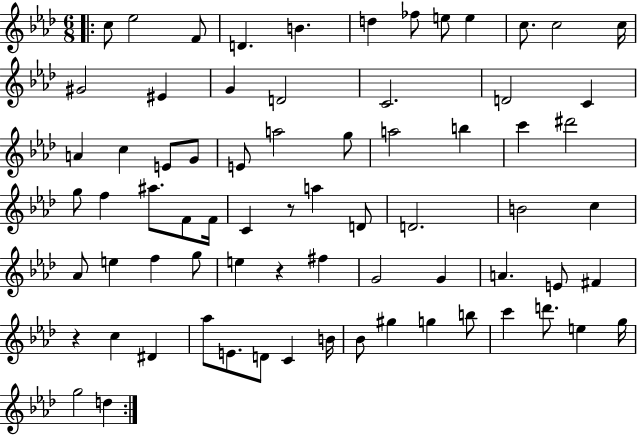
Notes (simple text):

C5/e Eb5/h F4/e D4/q. B4/q. D5/q Fb5/e E5/e E5/q C5/e. C5/h C5/s G#4/h E#4/q G4/q D4/h C4/h. D4/h C4/q A4/q C5/q E4/e G4/e E4/e A5/h G5/e A5/h B5/q C6/q D#6/h G5/e F5/q A#5/e. F4/e F4/s C4/q R/e A5/q D4/e D4/h. B4/h C5/q Ab4/e E5/q F5/q G5/e E5/q R/q F#5/q G4/h G4/q A4/q. E4/e F#4/q R/q C5/q D#4/q Ab5/e E4/e. D4/e C4/q B4/s Bb4/e G#5/q G5/q B5/e C6/q D6/e. E5/q G5/s G5/h D5/q